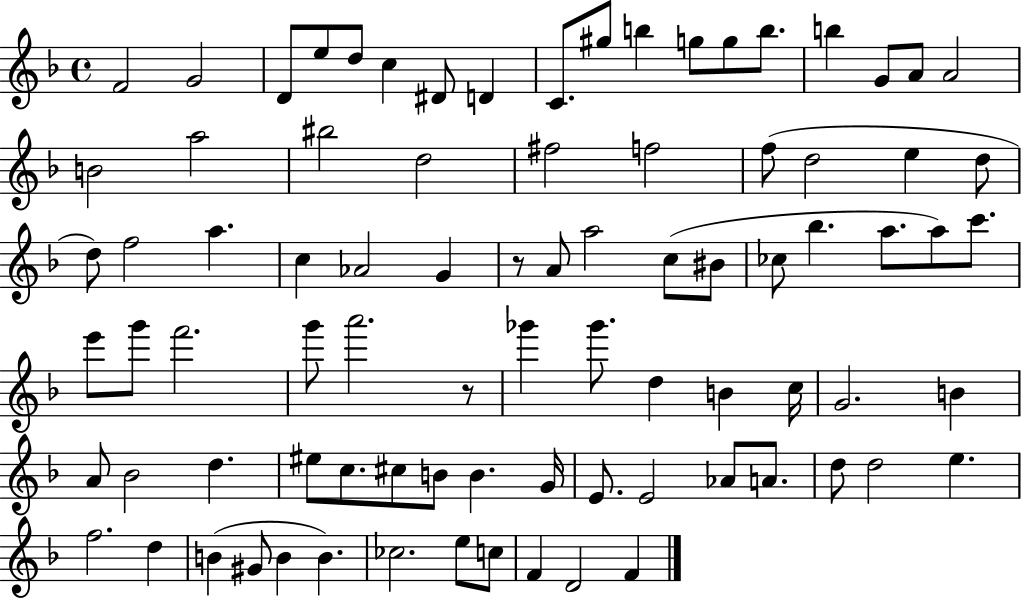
X:1
T:
M:C
L:1/8
K:F
F4 G4 | D e d c2 ^D =D2 | C3/2 ^g =b2 =g =g =b3/2 | =b2 G A A4 |
=B4 a4 | ^b4 d4 | ^f4 =f4 | (f d4 e2 d |
d) f4 a3 | c2 _A4 G2 | z A a4 (c ^B | _c b3 a3/2 a) =c'3/2 |
e' g' f'6 | g' a'6 z | _g'2 _g'3/2 d2 =B2 c/2 | G6 =B2 |
A B4 d3 | ^e c3/2 ^c =B =B3 G/2 | E3/2 E4 _A =A3/2 | d d4 e3 |
f6 d2 | (=B2 ^G =B2 =B3) | _c6 e =c | F2 D4 F2 |]